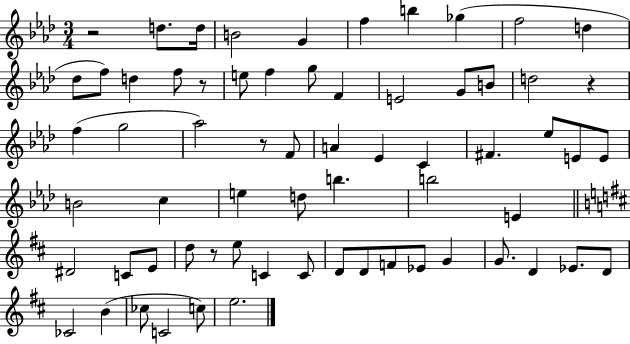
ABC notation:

X:1
T:
M:3/4
L:1/8
K:Ab
z4 =d3/2 =d/2 | =B4 G2 | f2 =b2 (_g2 | f4 =d2 |
d f) =d2 f z | =e f2 g F2 | =E4 G =B | =d4 z2 |
(f2 g4 | a4) z F | =A2 E2 C2 | ^F3 e =E =E |
=B4 c2 | =e2 =d =b3 | =b4 =E2 ||
K:D
^D4 =C E | d z e =C2 =C | D D =F _E G2 | G3/2 D2 _E3/2 D |
_C4 (B2 | _c =C4 =c) | e6 |]